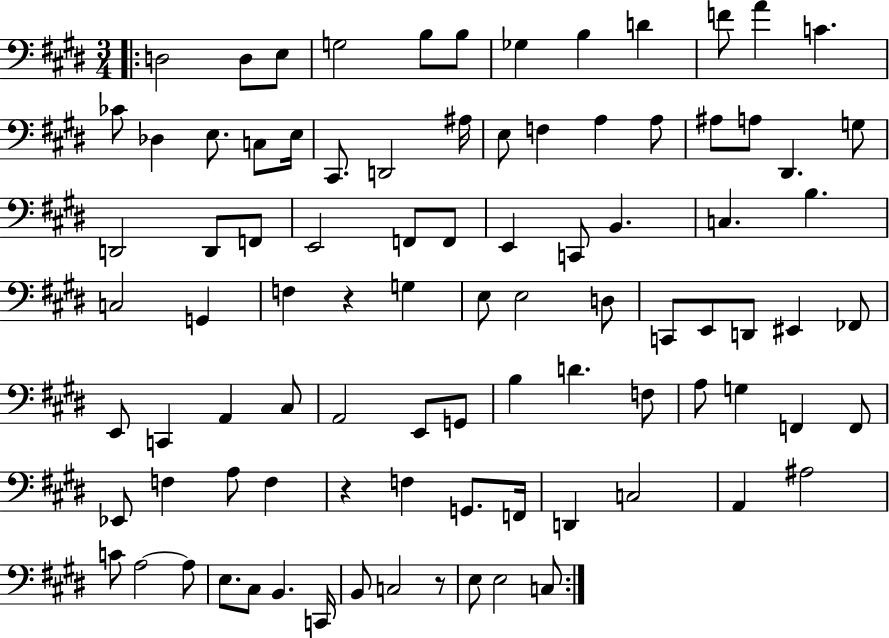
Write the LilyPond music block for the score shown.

{
  \clef bass
  \numericTimeSignature
  \time 3/4
  \key e \major
  \repeat volta 2 { \bar ".|:" d2 d8 e8 | g2 b8 b8 | ges4 b4 d'4 | f'8 a'4 c'4. | \break ces'8 des4 e8. c8 e16 | cis,8. d,2 ais16 | e8 f4 a4 a8 | ais8 a8 dis,4. g8 | \break d,2 d,8 f,8 | e,2 f,8 f,8 | e,4 c,8 b,4. | c4. b4. | \break c2 g,4 | f4 r4 g4 | e8 e2 d8 | c,8 e,8 d,8 eis,4 fes,8 | \break e,8 c,4 a,4 cis8 | a,2 e,8 g,8 | b4 d'4. f8 | a8 g4 f,4 f,8 | \break ees,8 f4 a8 f4 | r4 f4 g,8. f,16 | d,4 c2 | a,4 ais2 | \break c'8 a2~ a8 | e8. cis8 b,4. c,16 | b,8 c2 r8 | e8 e2 c8 | \break }
}